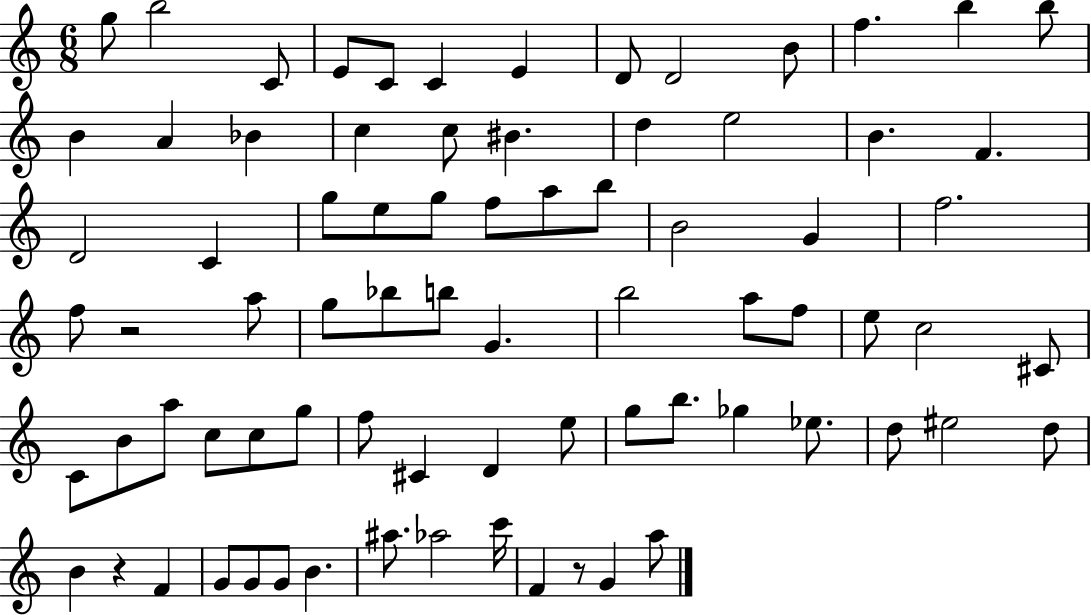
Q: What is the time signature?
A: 6/8